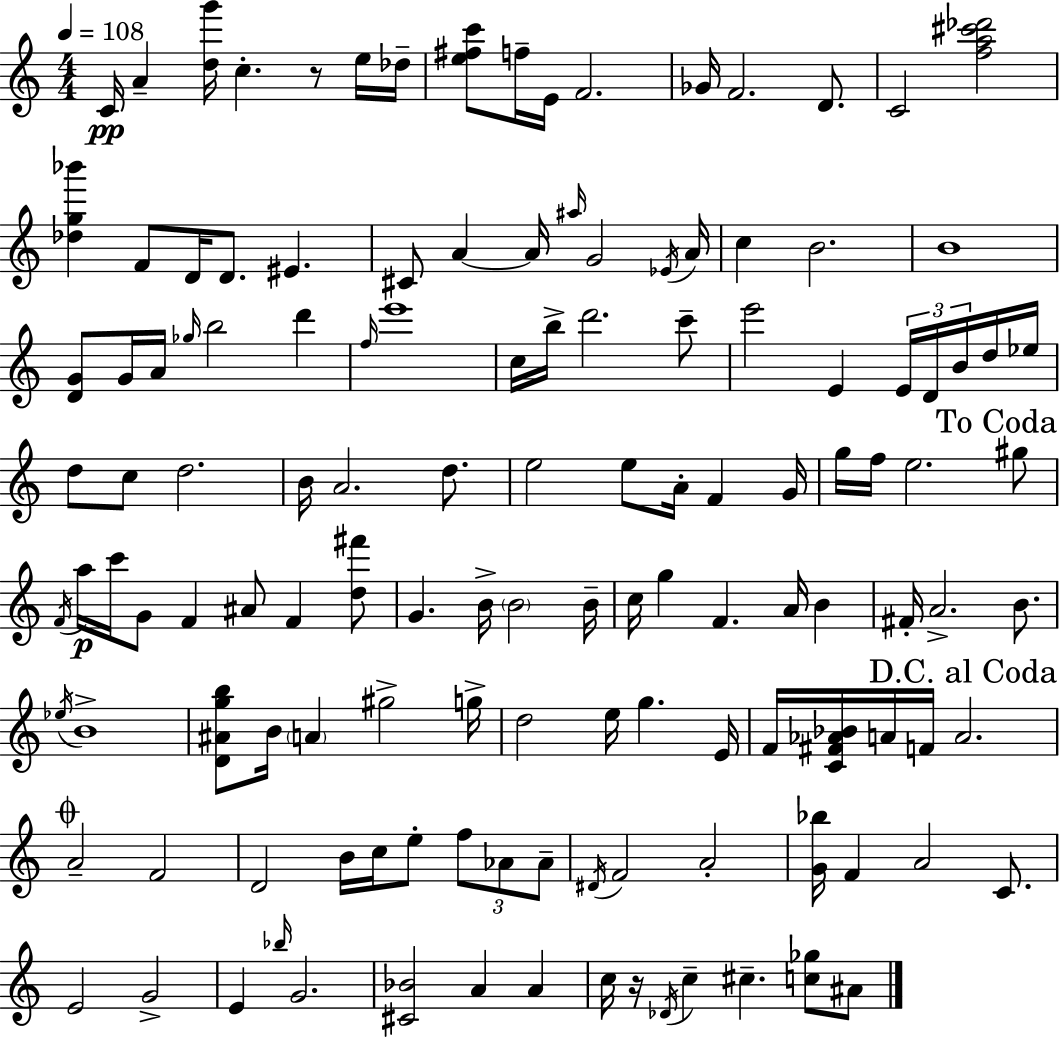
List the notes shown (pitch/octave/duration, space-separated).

C4/s A4/q [D5,G6]/s C5/q. R/e E5/s Db5/s [E5,F#5,C6]/e F5/s E4/s F4/h. Gb4/s F4/h. D4/e. C4/h [F5,A5,C#6,Db6]/h [Db5,G5,Bb6]/q F4/e D4/s D4/e. E#4/q. C#4/e A4/q A4/s {A#5/s} G4/h {Eb4/s} A4/s C5/q B4/h. B4/w [D4,G4]/e G4/s A4/s {Gb5/s} B5/h D6/q {F5/s} E6/w C5/s B5/s D6/h. C6/e E6/h E4/q 3(E4/s D4/s B4/s) D5/s Eb5/s D5/e C5/e D5/h. B4/s A4/h. D5/e. E5/h E5/e A4/s F4/q G4/s G5/s F5/s E5/h. G#5/e {F4/s} A5/s C6/s G4/e F4/q A#4/e F4/q [D5,F#6]/e G4/q. B4/s B4/h B4/s C5/s G5/q F4/q. A4/s B4/q F#4/s A4/h. B4/e. {Eb5/s} B4/w [D4,A#4,G5,B5]/e B4/s A4/q G#5/h G5/s D5/h E5/s G5/q. E4/s F4/s [C4,F#4,Ab4,Bb4]/s A4/s F4/s A4/h. A4/h F4/h D4/h B4/s C5/s E5/e 3(F5/e Ab4/e Ab4/e) {D#4/s} F4/h A4/h [G4,Bb5]/s F4/q A4/h C4/e. E4/h G4/h E4/q {Bb5/s} G4/h. [C#4,Bb4]/h A4/q A4/q C5/s R/s {Db4/s} C5/q C#5/q. [C5,Gb5]/e A#4/e